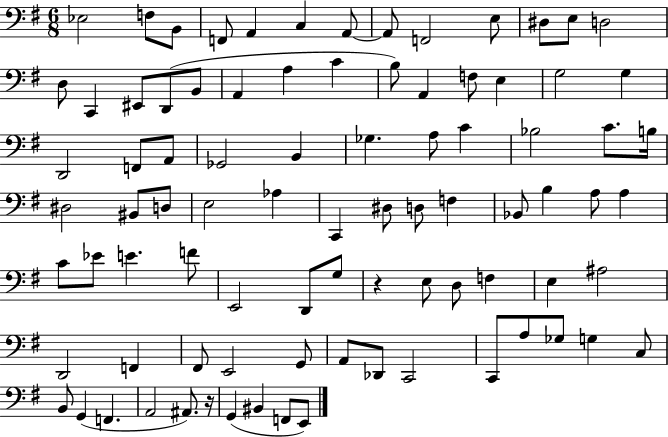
X:1
T:
M:6/8
L:1/8
K:G clef=bass
_E,4 =F, B,, | =F,, A,,2 C,2 A,,- | A,, =F,,4 E, | ^D, E, =D,4 |
D, C,,2 ^E,, (D,, B,, | A,,2 A,2 C2 | B,) A,,2 =F, E,2 | G,4 G,2 |
D,,4 =F,, A,, | _G,,4 B,,2 | _G,3 A, C2 | _B,4 C3/2 =B,/2 |
^D,4 ^B,, =D, | E,4 _A,2 | C,,2 ^D, =D, =F,2 | _B,, =B,2 A, A,2 |
C _E =E3 =F | E,,4 D,, G, | z2 E, D, =F,2 | E,2 ^A,4 |
D,,4 =F,,2 | F,, E,,4 G,, | A,, _D,, C,,4 | C,, A, _G, =G,2 C, |
B,, (G,,2 =F,,3 | A,,4 ^A,,3/2) z/2 | (G,,2 ^B,,2 =F,, E,,) |]